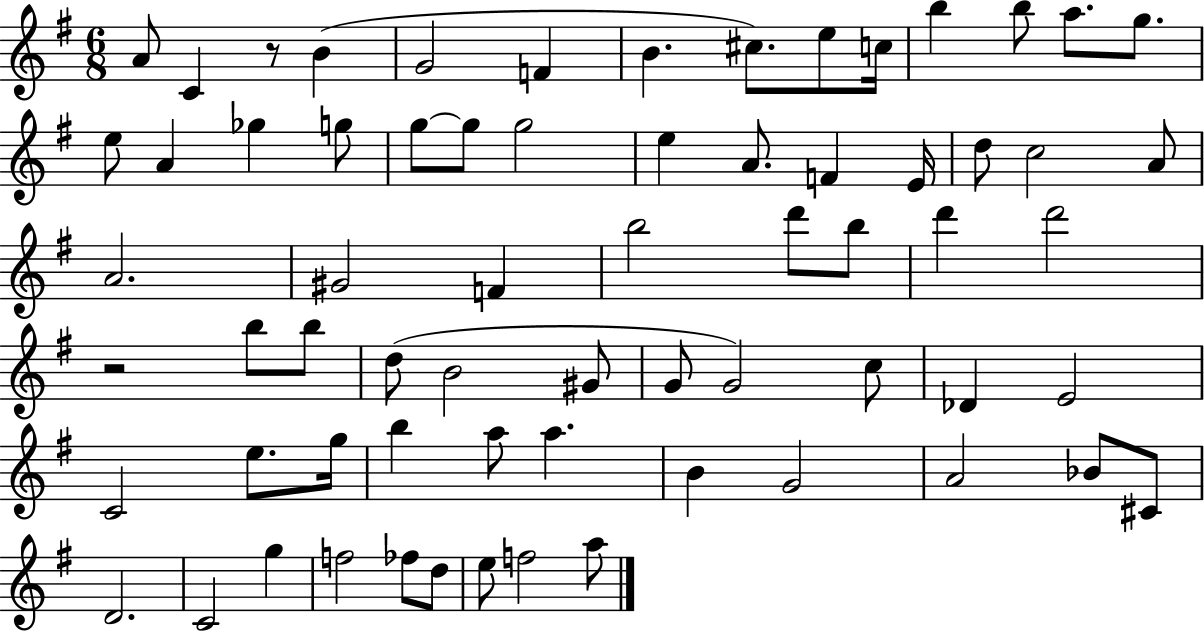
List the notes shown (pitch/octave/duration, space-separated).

A4/e C4/q R/e B4/q G4/h F4/q B4/q. C#5/e. E5/e C5/s B5/q B5/e A5/e. G5/e. E5/e A4/q Gb5/q G5/e G5/e G5/e G5/h E5/q A4/e. F4/q E4/s D5/e C5/h A4/e A4/h. G#4/h F4/q B5/h D6/e B5/e D6/q D6/h R/h B5/e B5/e D5/e B4/h G#4/e G4/e G4/h C5/e Db4/q E4/h C4/h E5/e. G5/s B5/q A5/e A5/q. B4/q G4/h A4/h Bb4/e C#4/e D4/h. C4/h G5/q F5/h Fb5/e D5/e E5/e F5/h A5/e